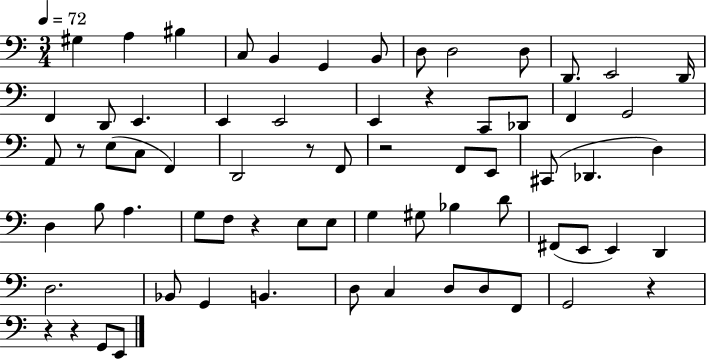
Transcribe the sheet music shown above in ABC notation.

X:1
T:
M:3/4
L:1/8
Q:1/4=72
K:C clef=bass
^G,2 A,2 ^B,2 | C, B,,2 G,,2 B,, | D, D,4 D, | D,,3/2 E,,4 D,,/2 |
F,,2 D,, E,,3 | E,,2 E,,4 | E,,2 z2 C,, _D,, | F,,2 G,,4 |
A,, z (E, C, F,,2) | D,,4 z F,, | z4 F,, E,, | (^C,, _D,,3 =D,2) |
D,2 B, A,3 | G, F, z2 E, E, | G,2 ^G, _B,2 D | (^F,, E,, E,,2) D,,2 |
D,6 | _B,, G,,2 =B,,3 | D, C,2 D, D, F,, | G,,4 z2 |
z2 z2 G,, E,, |]